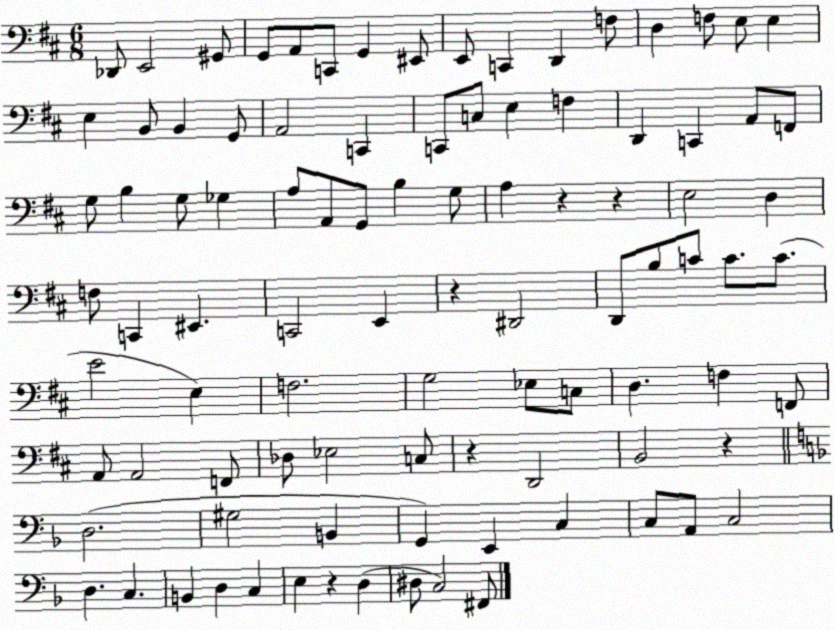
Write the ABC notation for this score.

X:1
T:
M:6/8
L:1/8
K:D clef=bass
_D,, E,,4 ^G,, | G,, A,, =C,, G,,2 ^E,, | E,, =C,,2 D,,2 =F, | D,2 =F, E, E,2 |
E,2 B,, B,,2 G,, | A,,4 =C,,2 | =C,, =C, E,2 =F,2 | D,,2 =C,,2 A,, =F,, |
G, B,2 G, _G,2 | A, A,, G,, B,2 G, | A,2 z2 z2 | E,4 D,2 |
=F, =C,,2 ^E,,3 | =C,,4 E,,2 | z2 ^D,,4 | D,, B, =C =C3/2 (=C3/2 |
E4 E,2) | =F,6 | G,4 _E, =C, | D,3 =F,2 =F,, |
A,, A,,4 =F,, | _D, _E,4 =C, | z2 D,,4 | B,,4 z2 ||
K:F clef=bass
(D,6 | ^G,4 =B,,2 | G,,2) E,,2 C,2 | C, A,, C,4 |
D,3 C,3 | =B,,2 D,2 C,2 | E,2 z2 (D,2 | ^D, C,4) ^F,, |]